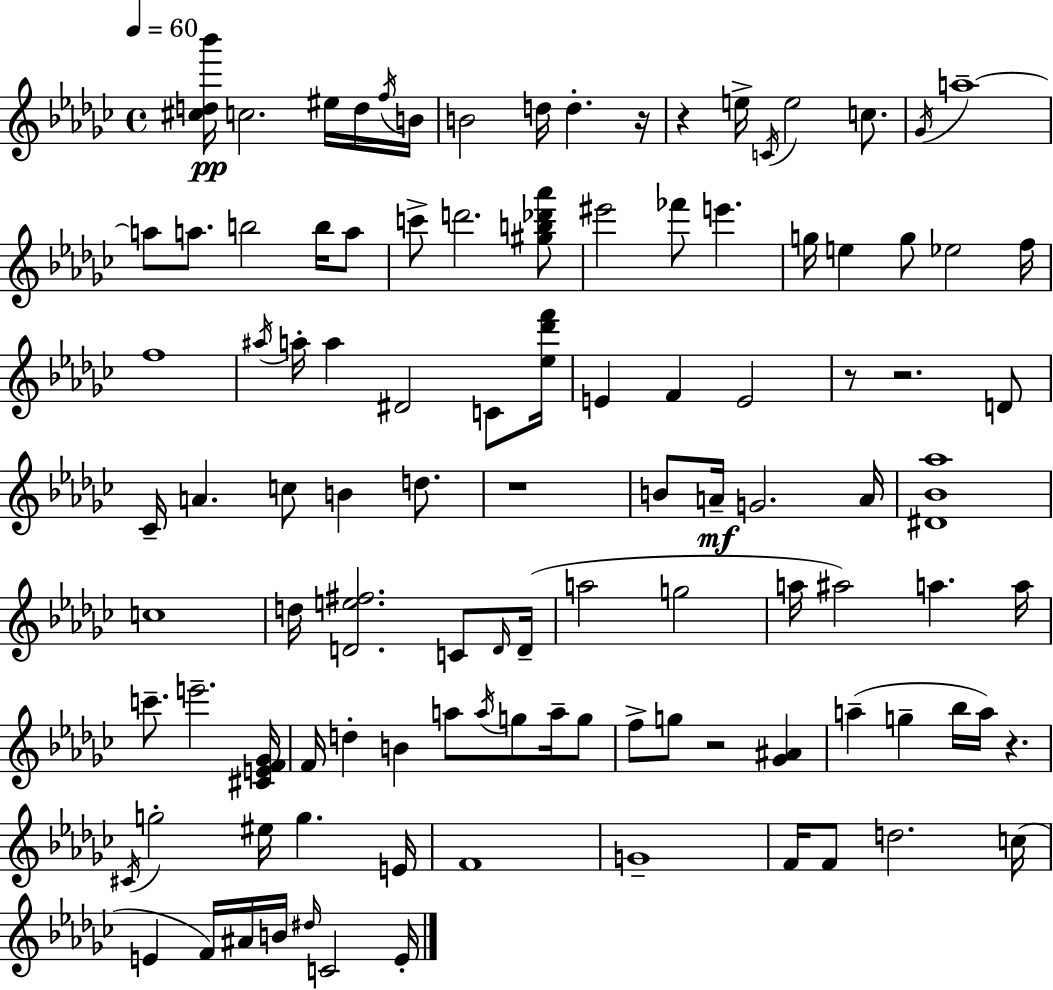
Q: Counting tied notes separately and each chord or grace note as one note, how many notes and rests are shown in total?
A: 107